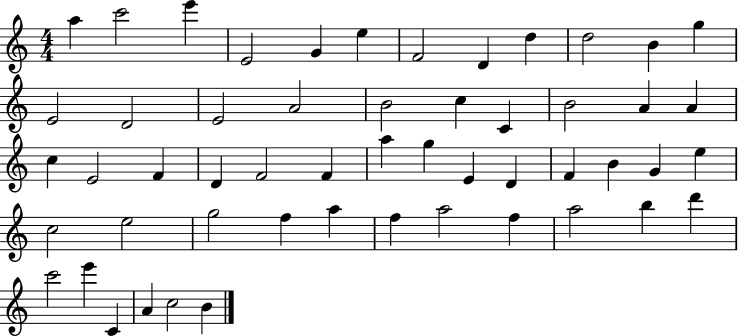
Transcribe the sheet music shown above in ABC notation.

X:1
T:
M:4/4
L:1/8
K:C
a2 c'4 e'2 | E4 G2 e2 | F4 D2 d2 | d4 B2 g2 |
E4 D4 | E4 A4 | B4 c2 C2 | B4 A2 A2 |
c2 E4 F2 | D2 F4 F2 | a2 g2 E2 D2 | F2 B2 G2 e2 |
c4 e4 | g4 f2 a2 | f2 a4 f2 | a4 b2 d'2 |
c'4 e'2 C2 | A2 c4 B2 |]